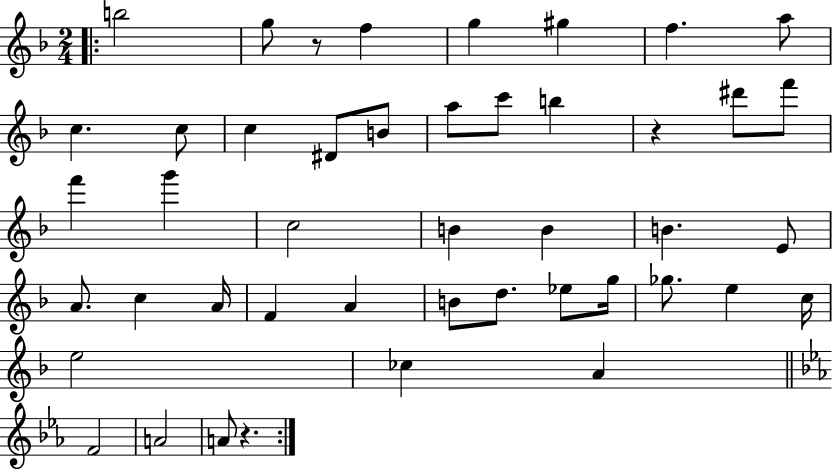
B5/h G5/e R/e F5/q G5/q G#5/q F5/q. A5/e C5/q. C5/e C5/q D#4/e B4/e A5/e C6/e B5/q R/q D#6/e F6/e F6/q G6/q C5/h B4/q B4/q B4/q. E4/e A4/e. C5/q A4/s F4/q A4/q B4/e D5/e. Eb5/e G5/s Gb5/e. E5/q C5/s E5/h Cb5/q A4/q F4/h A4/h A4/e R/q.